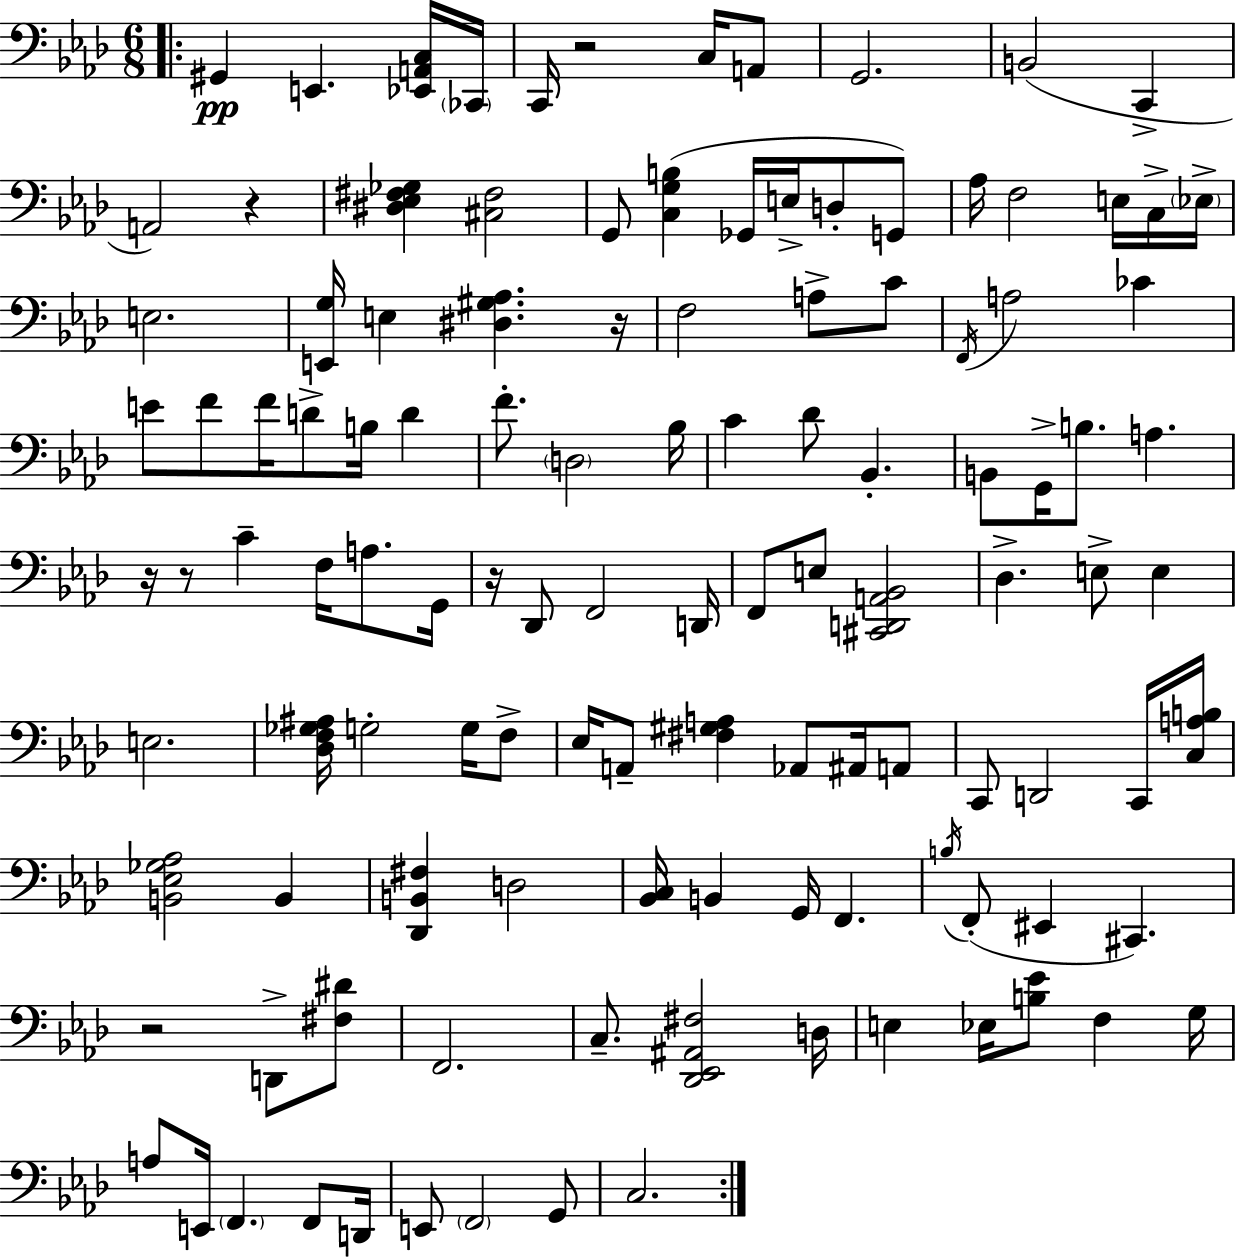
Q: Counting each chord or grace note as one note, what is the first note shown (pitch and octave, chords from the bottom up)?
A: G#2